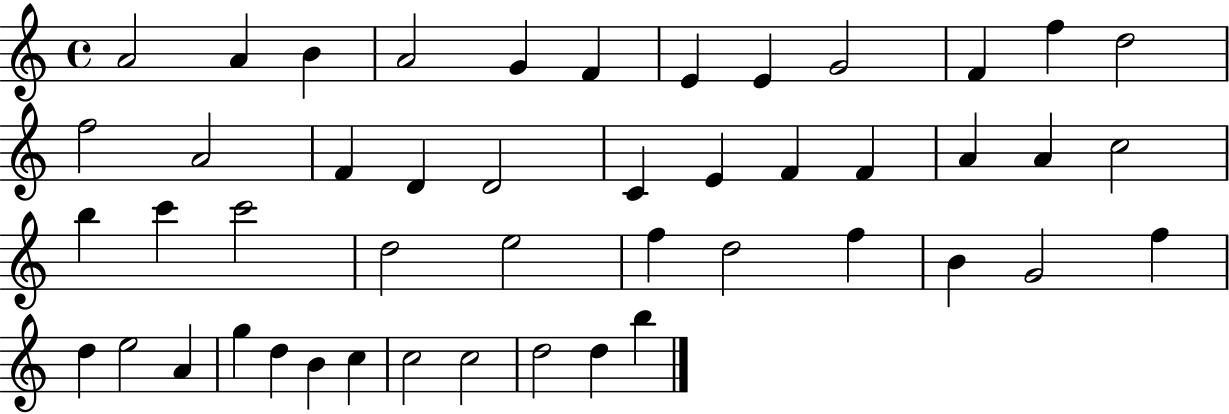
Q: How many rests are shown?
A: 0